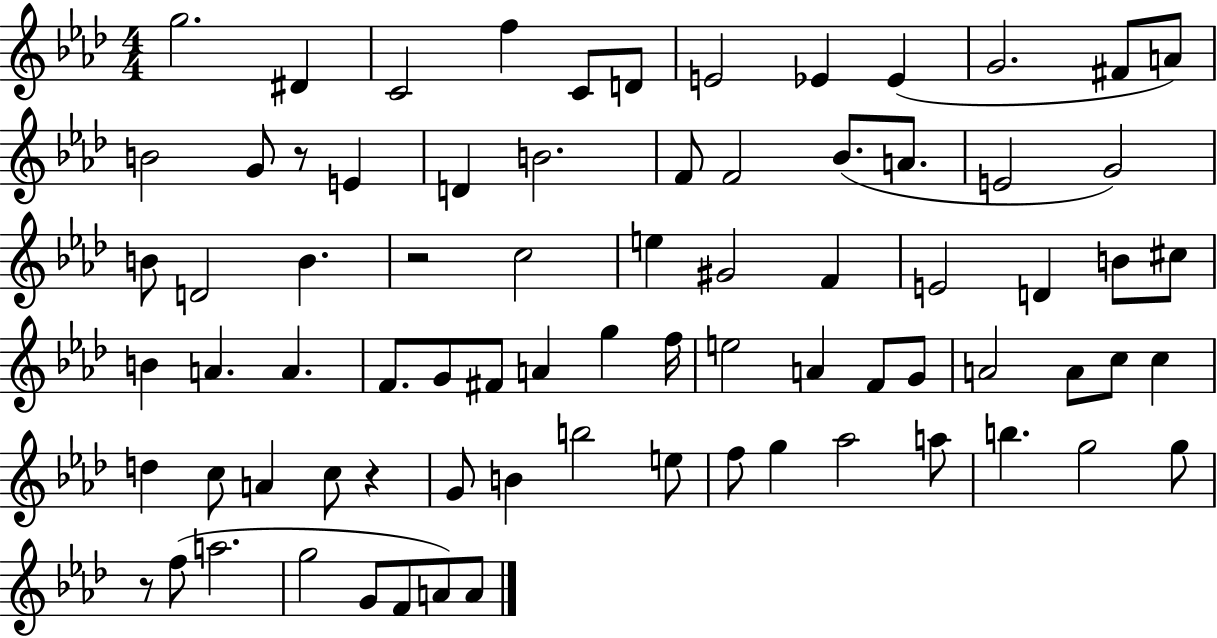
X:1
T:
M:4/4
L:1/8
K:Ab
g6 ^D2 | C4 f2 C =D | =E4 _E2 (_E2 | G6 ^F =A) |
=B4 G z =E2 | =D2 =B6 | F F4 (B3/2 =A3/2 | =E4 G4) |
=B =D4 =B3 | z4 c4 | =e2 ^G4 F2 | =E4 =D2 =B ^c |
=B2 =A3 =A3 | F3/2 G ^F =A2 g2 =f/2 | =e4 =A2 F G | =A4 =A c c2 |
=d2 c =A2 c z2 | G =B2 =b4 =e | f g2 a4 =a | =b3 g4 g |
z (f =a6 | g4 G F =A) =A |]